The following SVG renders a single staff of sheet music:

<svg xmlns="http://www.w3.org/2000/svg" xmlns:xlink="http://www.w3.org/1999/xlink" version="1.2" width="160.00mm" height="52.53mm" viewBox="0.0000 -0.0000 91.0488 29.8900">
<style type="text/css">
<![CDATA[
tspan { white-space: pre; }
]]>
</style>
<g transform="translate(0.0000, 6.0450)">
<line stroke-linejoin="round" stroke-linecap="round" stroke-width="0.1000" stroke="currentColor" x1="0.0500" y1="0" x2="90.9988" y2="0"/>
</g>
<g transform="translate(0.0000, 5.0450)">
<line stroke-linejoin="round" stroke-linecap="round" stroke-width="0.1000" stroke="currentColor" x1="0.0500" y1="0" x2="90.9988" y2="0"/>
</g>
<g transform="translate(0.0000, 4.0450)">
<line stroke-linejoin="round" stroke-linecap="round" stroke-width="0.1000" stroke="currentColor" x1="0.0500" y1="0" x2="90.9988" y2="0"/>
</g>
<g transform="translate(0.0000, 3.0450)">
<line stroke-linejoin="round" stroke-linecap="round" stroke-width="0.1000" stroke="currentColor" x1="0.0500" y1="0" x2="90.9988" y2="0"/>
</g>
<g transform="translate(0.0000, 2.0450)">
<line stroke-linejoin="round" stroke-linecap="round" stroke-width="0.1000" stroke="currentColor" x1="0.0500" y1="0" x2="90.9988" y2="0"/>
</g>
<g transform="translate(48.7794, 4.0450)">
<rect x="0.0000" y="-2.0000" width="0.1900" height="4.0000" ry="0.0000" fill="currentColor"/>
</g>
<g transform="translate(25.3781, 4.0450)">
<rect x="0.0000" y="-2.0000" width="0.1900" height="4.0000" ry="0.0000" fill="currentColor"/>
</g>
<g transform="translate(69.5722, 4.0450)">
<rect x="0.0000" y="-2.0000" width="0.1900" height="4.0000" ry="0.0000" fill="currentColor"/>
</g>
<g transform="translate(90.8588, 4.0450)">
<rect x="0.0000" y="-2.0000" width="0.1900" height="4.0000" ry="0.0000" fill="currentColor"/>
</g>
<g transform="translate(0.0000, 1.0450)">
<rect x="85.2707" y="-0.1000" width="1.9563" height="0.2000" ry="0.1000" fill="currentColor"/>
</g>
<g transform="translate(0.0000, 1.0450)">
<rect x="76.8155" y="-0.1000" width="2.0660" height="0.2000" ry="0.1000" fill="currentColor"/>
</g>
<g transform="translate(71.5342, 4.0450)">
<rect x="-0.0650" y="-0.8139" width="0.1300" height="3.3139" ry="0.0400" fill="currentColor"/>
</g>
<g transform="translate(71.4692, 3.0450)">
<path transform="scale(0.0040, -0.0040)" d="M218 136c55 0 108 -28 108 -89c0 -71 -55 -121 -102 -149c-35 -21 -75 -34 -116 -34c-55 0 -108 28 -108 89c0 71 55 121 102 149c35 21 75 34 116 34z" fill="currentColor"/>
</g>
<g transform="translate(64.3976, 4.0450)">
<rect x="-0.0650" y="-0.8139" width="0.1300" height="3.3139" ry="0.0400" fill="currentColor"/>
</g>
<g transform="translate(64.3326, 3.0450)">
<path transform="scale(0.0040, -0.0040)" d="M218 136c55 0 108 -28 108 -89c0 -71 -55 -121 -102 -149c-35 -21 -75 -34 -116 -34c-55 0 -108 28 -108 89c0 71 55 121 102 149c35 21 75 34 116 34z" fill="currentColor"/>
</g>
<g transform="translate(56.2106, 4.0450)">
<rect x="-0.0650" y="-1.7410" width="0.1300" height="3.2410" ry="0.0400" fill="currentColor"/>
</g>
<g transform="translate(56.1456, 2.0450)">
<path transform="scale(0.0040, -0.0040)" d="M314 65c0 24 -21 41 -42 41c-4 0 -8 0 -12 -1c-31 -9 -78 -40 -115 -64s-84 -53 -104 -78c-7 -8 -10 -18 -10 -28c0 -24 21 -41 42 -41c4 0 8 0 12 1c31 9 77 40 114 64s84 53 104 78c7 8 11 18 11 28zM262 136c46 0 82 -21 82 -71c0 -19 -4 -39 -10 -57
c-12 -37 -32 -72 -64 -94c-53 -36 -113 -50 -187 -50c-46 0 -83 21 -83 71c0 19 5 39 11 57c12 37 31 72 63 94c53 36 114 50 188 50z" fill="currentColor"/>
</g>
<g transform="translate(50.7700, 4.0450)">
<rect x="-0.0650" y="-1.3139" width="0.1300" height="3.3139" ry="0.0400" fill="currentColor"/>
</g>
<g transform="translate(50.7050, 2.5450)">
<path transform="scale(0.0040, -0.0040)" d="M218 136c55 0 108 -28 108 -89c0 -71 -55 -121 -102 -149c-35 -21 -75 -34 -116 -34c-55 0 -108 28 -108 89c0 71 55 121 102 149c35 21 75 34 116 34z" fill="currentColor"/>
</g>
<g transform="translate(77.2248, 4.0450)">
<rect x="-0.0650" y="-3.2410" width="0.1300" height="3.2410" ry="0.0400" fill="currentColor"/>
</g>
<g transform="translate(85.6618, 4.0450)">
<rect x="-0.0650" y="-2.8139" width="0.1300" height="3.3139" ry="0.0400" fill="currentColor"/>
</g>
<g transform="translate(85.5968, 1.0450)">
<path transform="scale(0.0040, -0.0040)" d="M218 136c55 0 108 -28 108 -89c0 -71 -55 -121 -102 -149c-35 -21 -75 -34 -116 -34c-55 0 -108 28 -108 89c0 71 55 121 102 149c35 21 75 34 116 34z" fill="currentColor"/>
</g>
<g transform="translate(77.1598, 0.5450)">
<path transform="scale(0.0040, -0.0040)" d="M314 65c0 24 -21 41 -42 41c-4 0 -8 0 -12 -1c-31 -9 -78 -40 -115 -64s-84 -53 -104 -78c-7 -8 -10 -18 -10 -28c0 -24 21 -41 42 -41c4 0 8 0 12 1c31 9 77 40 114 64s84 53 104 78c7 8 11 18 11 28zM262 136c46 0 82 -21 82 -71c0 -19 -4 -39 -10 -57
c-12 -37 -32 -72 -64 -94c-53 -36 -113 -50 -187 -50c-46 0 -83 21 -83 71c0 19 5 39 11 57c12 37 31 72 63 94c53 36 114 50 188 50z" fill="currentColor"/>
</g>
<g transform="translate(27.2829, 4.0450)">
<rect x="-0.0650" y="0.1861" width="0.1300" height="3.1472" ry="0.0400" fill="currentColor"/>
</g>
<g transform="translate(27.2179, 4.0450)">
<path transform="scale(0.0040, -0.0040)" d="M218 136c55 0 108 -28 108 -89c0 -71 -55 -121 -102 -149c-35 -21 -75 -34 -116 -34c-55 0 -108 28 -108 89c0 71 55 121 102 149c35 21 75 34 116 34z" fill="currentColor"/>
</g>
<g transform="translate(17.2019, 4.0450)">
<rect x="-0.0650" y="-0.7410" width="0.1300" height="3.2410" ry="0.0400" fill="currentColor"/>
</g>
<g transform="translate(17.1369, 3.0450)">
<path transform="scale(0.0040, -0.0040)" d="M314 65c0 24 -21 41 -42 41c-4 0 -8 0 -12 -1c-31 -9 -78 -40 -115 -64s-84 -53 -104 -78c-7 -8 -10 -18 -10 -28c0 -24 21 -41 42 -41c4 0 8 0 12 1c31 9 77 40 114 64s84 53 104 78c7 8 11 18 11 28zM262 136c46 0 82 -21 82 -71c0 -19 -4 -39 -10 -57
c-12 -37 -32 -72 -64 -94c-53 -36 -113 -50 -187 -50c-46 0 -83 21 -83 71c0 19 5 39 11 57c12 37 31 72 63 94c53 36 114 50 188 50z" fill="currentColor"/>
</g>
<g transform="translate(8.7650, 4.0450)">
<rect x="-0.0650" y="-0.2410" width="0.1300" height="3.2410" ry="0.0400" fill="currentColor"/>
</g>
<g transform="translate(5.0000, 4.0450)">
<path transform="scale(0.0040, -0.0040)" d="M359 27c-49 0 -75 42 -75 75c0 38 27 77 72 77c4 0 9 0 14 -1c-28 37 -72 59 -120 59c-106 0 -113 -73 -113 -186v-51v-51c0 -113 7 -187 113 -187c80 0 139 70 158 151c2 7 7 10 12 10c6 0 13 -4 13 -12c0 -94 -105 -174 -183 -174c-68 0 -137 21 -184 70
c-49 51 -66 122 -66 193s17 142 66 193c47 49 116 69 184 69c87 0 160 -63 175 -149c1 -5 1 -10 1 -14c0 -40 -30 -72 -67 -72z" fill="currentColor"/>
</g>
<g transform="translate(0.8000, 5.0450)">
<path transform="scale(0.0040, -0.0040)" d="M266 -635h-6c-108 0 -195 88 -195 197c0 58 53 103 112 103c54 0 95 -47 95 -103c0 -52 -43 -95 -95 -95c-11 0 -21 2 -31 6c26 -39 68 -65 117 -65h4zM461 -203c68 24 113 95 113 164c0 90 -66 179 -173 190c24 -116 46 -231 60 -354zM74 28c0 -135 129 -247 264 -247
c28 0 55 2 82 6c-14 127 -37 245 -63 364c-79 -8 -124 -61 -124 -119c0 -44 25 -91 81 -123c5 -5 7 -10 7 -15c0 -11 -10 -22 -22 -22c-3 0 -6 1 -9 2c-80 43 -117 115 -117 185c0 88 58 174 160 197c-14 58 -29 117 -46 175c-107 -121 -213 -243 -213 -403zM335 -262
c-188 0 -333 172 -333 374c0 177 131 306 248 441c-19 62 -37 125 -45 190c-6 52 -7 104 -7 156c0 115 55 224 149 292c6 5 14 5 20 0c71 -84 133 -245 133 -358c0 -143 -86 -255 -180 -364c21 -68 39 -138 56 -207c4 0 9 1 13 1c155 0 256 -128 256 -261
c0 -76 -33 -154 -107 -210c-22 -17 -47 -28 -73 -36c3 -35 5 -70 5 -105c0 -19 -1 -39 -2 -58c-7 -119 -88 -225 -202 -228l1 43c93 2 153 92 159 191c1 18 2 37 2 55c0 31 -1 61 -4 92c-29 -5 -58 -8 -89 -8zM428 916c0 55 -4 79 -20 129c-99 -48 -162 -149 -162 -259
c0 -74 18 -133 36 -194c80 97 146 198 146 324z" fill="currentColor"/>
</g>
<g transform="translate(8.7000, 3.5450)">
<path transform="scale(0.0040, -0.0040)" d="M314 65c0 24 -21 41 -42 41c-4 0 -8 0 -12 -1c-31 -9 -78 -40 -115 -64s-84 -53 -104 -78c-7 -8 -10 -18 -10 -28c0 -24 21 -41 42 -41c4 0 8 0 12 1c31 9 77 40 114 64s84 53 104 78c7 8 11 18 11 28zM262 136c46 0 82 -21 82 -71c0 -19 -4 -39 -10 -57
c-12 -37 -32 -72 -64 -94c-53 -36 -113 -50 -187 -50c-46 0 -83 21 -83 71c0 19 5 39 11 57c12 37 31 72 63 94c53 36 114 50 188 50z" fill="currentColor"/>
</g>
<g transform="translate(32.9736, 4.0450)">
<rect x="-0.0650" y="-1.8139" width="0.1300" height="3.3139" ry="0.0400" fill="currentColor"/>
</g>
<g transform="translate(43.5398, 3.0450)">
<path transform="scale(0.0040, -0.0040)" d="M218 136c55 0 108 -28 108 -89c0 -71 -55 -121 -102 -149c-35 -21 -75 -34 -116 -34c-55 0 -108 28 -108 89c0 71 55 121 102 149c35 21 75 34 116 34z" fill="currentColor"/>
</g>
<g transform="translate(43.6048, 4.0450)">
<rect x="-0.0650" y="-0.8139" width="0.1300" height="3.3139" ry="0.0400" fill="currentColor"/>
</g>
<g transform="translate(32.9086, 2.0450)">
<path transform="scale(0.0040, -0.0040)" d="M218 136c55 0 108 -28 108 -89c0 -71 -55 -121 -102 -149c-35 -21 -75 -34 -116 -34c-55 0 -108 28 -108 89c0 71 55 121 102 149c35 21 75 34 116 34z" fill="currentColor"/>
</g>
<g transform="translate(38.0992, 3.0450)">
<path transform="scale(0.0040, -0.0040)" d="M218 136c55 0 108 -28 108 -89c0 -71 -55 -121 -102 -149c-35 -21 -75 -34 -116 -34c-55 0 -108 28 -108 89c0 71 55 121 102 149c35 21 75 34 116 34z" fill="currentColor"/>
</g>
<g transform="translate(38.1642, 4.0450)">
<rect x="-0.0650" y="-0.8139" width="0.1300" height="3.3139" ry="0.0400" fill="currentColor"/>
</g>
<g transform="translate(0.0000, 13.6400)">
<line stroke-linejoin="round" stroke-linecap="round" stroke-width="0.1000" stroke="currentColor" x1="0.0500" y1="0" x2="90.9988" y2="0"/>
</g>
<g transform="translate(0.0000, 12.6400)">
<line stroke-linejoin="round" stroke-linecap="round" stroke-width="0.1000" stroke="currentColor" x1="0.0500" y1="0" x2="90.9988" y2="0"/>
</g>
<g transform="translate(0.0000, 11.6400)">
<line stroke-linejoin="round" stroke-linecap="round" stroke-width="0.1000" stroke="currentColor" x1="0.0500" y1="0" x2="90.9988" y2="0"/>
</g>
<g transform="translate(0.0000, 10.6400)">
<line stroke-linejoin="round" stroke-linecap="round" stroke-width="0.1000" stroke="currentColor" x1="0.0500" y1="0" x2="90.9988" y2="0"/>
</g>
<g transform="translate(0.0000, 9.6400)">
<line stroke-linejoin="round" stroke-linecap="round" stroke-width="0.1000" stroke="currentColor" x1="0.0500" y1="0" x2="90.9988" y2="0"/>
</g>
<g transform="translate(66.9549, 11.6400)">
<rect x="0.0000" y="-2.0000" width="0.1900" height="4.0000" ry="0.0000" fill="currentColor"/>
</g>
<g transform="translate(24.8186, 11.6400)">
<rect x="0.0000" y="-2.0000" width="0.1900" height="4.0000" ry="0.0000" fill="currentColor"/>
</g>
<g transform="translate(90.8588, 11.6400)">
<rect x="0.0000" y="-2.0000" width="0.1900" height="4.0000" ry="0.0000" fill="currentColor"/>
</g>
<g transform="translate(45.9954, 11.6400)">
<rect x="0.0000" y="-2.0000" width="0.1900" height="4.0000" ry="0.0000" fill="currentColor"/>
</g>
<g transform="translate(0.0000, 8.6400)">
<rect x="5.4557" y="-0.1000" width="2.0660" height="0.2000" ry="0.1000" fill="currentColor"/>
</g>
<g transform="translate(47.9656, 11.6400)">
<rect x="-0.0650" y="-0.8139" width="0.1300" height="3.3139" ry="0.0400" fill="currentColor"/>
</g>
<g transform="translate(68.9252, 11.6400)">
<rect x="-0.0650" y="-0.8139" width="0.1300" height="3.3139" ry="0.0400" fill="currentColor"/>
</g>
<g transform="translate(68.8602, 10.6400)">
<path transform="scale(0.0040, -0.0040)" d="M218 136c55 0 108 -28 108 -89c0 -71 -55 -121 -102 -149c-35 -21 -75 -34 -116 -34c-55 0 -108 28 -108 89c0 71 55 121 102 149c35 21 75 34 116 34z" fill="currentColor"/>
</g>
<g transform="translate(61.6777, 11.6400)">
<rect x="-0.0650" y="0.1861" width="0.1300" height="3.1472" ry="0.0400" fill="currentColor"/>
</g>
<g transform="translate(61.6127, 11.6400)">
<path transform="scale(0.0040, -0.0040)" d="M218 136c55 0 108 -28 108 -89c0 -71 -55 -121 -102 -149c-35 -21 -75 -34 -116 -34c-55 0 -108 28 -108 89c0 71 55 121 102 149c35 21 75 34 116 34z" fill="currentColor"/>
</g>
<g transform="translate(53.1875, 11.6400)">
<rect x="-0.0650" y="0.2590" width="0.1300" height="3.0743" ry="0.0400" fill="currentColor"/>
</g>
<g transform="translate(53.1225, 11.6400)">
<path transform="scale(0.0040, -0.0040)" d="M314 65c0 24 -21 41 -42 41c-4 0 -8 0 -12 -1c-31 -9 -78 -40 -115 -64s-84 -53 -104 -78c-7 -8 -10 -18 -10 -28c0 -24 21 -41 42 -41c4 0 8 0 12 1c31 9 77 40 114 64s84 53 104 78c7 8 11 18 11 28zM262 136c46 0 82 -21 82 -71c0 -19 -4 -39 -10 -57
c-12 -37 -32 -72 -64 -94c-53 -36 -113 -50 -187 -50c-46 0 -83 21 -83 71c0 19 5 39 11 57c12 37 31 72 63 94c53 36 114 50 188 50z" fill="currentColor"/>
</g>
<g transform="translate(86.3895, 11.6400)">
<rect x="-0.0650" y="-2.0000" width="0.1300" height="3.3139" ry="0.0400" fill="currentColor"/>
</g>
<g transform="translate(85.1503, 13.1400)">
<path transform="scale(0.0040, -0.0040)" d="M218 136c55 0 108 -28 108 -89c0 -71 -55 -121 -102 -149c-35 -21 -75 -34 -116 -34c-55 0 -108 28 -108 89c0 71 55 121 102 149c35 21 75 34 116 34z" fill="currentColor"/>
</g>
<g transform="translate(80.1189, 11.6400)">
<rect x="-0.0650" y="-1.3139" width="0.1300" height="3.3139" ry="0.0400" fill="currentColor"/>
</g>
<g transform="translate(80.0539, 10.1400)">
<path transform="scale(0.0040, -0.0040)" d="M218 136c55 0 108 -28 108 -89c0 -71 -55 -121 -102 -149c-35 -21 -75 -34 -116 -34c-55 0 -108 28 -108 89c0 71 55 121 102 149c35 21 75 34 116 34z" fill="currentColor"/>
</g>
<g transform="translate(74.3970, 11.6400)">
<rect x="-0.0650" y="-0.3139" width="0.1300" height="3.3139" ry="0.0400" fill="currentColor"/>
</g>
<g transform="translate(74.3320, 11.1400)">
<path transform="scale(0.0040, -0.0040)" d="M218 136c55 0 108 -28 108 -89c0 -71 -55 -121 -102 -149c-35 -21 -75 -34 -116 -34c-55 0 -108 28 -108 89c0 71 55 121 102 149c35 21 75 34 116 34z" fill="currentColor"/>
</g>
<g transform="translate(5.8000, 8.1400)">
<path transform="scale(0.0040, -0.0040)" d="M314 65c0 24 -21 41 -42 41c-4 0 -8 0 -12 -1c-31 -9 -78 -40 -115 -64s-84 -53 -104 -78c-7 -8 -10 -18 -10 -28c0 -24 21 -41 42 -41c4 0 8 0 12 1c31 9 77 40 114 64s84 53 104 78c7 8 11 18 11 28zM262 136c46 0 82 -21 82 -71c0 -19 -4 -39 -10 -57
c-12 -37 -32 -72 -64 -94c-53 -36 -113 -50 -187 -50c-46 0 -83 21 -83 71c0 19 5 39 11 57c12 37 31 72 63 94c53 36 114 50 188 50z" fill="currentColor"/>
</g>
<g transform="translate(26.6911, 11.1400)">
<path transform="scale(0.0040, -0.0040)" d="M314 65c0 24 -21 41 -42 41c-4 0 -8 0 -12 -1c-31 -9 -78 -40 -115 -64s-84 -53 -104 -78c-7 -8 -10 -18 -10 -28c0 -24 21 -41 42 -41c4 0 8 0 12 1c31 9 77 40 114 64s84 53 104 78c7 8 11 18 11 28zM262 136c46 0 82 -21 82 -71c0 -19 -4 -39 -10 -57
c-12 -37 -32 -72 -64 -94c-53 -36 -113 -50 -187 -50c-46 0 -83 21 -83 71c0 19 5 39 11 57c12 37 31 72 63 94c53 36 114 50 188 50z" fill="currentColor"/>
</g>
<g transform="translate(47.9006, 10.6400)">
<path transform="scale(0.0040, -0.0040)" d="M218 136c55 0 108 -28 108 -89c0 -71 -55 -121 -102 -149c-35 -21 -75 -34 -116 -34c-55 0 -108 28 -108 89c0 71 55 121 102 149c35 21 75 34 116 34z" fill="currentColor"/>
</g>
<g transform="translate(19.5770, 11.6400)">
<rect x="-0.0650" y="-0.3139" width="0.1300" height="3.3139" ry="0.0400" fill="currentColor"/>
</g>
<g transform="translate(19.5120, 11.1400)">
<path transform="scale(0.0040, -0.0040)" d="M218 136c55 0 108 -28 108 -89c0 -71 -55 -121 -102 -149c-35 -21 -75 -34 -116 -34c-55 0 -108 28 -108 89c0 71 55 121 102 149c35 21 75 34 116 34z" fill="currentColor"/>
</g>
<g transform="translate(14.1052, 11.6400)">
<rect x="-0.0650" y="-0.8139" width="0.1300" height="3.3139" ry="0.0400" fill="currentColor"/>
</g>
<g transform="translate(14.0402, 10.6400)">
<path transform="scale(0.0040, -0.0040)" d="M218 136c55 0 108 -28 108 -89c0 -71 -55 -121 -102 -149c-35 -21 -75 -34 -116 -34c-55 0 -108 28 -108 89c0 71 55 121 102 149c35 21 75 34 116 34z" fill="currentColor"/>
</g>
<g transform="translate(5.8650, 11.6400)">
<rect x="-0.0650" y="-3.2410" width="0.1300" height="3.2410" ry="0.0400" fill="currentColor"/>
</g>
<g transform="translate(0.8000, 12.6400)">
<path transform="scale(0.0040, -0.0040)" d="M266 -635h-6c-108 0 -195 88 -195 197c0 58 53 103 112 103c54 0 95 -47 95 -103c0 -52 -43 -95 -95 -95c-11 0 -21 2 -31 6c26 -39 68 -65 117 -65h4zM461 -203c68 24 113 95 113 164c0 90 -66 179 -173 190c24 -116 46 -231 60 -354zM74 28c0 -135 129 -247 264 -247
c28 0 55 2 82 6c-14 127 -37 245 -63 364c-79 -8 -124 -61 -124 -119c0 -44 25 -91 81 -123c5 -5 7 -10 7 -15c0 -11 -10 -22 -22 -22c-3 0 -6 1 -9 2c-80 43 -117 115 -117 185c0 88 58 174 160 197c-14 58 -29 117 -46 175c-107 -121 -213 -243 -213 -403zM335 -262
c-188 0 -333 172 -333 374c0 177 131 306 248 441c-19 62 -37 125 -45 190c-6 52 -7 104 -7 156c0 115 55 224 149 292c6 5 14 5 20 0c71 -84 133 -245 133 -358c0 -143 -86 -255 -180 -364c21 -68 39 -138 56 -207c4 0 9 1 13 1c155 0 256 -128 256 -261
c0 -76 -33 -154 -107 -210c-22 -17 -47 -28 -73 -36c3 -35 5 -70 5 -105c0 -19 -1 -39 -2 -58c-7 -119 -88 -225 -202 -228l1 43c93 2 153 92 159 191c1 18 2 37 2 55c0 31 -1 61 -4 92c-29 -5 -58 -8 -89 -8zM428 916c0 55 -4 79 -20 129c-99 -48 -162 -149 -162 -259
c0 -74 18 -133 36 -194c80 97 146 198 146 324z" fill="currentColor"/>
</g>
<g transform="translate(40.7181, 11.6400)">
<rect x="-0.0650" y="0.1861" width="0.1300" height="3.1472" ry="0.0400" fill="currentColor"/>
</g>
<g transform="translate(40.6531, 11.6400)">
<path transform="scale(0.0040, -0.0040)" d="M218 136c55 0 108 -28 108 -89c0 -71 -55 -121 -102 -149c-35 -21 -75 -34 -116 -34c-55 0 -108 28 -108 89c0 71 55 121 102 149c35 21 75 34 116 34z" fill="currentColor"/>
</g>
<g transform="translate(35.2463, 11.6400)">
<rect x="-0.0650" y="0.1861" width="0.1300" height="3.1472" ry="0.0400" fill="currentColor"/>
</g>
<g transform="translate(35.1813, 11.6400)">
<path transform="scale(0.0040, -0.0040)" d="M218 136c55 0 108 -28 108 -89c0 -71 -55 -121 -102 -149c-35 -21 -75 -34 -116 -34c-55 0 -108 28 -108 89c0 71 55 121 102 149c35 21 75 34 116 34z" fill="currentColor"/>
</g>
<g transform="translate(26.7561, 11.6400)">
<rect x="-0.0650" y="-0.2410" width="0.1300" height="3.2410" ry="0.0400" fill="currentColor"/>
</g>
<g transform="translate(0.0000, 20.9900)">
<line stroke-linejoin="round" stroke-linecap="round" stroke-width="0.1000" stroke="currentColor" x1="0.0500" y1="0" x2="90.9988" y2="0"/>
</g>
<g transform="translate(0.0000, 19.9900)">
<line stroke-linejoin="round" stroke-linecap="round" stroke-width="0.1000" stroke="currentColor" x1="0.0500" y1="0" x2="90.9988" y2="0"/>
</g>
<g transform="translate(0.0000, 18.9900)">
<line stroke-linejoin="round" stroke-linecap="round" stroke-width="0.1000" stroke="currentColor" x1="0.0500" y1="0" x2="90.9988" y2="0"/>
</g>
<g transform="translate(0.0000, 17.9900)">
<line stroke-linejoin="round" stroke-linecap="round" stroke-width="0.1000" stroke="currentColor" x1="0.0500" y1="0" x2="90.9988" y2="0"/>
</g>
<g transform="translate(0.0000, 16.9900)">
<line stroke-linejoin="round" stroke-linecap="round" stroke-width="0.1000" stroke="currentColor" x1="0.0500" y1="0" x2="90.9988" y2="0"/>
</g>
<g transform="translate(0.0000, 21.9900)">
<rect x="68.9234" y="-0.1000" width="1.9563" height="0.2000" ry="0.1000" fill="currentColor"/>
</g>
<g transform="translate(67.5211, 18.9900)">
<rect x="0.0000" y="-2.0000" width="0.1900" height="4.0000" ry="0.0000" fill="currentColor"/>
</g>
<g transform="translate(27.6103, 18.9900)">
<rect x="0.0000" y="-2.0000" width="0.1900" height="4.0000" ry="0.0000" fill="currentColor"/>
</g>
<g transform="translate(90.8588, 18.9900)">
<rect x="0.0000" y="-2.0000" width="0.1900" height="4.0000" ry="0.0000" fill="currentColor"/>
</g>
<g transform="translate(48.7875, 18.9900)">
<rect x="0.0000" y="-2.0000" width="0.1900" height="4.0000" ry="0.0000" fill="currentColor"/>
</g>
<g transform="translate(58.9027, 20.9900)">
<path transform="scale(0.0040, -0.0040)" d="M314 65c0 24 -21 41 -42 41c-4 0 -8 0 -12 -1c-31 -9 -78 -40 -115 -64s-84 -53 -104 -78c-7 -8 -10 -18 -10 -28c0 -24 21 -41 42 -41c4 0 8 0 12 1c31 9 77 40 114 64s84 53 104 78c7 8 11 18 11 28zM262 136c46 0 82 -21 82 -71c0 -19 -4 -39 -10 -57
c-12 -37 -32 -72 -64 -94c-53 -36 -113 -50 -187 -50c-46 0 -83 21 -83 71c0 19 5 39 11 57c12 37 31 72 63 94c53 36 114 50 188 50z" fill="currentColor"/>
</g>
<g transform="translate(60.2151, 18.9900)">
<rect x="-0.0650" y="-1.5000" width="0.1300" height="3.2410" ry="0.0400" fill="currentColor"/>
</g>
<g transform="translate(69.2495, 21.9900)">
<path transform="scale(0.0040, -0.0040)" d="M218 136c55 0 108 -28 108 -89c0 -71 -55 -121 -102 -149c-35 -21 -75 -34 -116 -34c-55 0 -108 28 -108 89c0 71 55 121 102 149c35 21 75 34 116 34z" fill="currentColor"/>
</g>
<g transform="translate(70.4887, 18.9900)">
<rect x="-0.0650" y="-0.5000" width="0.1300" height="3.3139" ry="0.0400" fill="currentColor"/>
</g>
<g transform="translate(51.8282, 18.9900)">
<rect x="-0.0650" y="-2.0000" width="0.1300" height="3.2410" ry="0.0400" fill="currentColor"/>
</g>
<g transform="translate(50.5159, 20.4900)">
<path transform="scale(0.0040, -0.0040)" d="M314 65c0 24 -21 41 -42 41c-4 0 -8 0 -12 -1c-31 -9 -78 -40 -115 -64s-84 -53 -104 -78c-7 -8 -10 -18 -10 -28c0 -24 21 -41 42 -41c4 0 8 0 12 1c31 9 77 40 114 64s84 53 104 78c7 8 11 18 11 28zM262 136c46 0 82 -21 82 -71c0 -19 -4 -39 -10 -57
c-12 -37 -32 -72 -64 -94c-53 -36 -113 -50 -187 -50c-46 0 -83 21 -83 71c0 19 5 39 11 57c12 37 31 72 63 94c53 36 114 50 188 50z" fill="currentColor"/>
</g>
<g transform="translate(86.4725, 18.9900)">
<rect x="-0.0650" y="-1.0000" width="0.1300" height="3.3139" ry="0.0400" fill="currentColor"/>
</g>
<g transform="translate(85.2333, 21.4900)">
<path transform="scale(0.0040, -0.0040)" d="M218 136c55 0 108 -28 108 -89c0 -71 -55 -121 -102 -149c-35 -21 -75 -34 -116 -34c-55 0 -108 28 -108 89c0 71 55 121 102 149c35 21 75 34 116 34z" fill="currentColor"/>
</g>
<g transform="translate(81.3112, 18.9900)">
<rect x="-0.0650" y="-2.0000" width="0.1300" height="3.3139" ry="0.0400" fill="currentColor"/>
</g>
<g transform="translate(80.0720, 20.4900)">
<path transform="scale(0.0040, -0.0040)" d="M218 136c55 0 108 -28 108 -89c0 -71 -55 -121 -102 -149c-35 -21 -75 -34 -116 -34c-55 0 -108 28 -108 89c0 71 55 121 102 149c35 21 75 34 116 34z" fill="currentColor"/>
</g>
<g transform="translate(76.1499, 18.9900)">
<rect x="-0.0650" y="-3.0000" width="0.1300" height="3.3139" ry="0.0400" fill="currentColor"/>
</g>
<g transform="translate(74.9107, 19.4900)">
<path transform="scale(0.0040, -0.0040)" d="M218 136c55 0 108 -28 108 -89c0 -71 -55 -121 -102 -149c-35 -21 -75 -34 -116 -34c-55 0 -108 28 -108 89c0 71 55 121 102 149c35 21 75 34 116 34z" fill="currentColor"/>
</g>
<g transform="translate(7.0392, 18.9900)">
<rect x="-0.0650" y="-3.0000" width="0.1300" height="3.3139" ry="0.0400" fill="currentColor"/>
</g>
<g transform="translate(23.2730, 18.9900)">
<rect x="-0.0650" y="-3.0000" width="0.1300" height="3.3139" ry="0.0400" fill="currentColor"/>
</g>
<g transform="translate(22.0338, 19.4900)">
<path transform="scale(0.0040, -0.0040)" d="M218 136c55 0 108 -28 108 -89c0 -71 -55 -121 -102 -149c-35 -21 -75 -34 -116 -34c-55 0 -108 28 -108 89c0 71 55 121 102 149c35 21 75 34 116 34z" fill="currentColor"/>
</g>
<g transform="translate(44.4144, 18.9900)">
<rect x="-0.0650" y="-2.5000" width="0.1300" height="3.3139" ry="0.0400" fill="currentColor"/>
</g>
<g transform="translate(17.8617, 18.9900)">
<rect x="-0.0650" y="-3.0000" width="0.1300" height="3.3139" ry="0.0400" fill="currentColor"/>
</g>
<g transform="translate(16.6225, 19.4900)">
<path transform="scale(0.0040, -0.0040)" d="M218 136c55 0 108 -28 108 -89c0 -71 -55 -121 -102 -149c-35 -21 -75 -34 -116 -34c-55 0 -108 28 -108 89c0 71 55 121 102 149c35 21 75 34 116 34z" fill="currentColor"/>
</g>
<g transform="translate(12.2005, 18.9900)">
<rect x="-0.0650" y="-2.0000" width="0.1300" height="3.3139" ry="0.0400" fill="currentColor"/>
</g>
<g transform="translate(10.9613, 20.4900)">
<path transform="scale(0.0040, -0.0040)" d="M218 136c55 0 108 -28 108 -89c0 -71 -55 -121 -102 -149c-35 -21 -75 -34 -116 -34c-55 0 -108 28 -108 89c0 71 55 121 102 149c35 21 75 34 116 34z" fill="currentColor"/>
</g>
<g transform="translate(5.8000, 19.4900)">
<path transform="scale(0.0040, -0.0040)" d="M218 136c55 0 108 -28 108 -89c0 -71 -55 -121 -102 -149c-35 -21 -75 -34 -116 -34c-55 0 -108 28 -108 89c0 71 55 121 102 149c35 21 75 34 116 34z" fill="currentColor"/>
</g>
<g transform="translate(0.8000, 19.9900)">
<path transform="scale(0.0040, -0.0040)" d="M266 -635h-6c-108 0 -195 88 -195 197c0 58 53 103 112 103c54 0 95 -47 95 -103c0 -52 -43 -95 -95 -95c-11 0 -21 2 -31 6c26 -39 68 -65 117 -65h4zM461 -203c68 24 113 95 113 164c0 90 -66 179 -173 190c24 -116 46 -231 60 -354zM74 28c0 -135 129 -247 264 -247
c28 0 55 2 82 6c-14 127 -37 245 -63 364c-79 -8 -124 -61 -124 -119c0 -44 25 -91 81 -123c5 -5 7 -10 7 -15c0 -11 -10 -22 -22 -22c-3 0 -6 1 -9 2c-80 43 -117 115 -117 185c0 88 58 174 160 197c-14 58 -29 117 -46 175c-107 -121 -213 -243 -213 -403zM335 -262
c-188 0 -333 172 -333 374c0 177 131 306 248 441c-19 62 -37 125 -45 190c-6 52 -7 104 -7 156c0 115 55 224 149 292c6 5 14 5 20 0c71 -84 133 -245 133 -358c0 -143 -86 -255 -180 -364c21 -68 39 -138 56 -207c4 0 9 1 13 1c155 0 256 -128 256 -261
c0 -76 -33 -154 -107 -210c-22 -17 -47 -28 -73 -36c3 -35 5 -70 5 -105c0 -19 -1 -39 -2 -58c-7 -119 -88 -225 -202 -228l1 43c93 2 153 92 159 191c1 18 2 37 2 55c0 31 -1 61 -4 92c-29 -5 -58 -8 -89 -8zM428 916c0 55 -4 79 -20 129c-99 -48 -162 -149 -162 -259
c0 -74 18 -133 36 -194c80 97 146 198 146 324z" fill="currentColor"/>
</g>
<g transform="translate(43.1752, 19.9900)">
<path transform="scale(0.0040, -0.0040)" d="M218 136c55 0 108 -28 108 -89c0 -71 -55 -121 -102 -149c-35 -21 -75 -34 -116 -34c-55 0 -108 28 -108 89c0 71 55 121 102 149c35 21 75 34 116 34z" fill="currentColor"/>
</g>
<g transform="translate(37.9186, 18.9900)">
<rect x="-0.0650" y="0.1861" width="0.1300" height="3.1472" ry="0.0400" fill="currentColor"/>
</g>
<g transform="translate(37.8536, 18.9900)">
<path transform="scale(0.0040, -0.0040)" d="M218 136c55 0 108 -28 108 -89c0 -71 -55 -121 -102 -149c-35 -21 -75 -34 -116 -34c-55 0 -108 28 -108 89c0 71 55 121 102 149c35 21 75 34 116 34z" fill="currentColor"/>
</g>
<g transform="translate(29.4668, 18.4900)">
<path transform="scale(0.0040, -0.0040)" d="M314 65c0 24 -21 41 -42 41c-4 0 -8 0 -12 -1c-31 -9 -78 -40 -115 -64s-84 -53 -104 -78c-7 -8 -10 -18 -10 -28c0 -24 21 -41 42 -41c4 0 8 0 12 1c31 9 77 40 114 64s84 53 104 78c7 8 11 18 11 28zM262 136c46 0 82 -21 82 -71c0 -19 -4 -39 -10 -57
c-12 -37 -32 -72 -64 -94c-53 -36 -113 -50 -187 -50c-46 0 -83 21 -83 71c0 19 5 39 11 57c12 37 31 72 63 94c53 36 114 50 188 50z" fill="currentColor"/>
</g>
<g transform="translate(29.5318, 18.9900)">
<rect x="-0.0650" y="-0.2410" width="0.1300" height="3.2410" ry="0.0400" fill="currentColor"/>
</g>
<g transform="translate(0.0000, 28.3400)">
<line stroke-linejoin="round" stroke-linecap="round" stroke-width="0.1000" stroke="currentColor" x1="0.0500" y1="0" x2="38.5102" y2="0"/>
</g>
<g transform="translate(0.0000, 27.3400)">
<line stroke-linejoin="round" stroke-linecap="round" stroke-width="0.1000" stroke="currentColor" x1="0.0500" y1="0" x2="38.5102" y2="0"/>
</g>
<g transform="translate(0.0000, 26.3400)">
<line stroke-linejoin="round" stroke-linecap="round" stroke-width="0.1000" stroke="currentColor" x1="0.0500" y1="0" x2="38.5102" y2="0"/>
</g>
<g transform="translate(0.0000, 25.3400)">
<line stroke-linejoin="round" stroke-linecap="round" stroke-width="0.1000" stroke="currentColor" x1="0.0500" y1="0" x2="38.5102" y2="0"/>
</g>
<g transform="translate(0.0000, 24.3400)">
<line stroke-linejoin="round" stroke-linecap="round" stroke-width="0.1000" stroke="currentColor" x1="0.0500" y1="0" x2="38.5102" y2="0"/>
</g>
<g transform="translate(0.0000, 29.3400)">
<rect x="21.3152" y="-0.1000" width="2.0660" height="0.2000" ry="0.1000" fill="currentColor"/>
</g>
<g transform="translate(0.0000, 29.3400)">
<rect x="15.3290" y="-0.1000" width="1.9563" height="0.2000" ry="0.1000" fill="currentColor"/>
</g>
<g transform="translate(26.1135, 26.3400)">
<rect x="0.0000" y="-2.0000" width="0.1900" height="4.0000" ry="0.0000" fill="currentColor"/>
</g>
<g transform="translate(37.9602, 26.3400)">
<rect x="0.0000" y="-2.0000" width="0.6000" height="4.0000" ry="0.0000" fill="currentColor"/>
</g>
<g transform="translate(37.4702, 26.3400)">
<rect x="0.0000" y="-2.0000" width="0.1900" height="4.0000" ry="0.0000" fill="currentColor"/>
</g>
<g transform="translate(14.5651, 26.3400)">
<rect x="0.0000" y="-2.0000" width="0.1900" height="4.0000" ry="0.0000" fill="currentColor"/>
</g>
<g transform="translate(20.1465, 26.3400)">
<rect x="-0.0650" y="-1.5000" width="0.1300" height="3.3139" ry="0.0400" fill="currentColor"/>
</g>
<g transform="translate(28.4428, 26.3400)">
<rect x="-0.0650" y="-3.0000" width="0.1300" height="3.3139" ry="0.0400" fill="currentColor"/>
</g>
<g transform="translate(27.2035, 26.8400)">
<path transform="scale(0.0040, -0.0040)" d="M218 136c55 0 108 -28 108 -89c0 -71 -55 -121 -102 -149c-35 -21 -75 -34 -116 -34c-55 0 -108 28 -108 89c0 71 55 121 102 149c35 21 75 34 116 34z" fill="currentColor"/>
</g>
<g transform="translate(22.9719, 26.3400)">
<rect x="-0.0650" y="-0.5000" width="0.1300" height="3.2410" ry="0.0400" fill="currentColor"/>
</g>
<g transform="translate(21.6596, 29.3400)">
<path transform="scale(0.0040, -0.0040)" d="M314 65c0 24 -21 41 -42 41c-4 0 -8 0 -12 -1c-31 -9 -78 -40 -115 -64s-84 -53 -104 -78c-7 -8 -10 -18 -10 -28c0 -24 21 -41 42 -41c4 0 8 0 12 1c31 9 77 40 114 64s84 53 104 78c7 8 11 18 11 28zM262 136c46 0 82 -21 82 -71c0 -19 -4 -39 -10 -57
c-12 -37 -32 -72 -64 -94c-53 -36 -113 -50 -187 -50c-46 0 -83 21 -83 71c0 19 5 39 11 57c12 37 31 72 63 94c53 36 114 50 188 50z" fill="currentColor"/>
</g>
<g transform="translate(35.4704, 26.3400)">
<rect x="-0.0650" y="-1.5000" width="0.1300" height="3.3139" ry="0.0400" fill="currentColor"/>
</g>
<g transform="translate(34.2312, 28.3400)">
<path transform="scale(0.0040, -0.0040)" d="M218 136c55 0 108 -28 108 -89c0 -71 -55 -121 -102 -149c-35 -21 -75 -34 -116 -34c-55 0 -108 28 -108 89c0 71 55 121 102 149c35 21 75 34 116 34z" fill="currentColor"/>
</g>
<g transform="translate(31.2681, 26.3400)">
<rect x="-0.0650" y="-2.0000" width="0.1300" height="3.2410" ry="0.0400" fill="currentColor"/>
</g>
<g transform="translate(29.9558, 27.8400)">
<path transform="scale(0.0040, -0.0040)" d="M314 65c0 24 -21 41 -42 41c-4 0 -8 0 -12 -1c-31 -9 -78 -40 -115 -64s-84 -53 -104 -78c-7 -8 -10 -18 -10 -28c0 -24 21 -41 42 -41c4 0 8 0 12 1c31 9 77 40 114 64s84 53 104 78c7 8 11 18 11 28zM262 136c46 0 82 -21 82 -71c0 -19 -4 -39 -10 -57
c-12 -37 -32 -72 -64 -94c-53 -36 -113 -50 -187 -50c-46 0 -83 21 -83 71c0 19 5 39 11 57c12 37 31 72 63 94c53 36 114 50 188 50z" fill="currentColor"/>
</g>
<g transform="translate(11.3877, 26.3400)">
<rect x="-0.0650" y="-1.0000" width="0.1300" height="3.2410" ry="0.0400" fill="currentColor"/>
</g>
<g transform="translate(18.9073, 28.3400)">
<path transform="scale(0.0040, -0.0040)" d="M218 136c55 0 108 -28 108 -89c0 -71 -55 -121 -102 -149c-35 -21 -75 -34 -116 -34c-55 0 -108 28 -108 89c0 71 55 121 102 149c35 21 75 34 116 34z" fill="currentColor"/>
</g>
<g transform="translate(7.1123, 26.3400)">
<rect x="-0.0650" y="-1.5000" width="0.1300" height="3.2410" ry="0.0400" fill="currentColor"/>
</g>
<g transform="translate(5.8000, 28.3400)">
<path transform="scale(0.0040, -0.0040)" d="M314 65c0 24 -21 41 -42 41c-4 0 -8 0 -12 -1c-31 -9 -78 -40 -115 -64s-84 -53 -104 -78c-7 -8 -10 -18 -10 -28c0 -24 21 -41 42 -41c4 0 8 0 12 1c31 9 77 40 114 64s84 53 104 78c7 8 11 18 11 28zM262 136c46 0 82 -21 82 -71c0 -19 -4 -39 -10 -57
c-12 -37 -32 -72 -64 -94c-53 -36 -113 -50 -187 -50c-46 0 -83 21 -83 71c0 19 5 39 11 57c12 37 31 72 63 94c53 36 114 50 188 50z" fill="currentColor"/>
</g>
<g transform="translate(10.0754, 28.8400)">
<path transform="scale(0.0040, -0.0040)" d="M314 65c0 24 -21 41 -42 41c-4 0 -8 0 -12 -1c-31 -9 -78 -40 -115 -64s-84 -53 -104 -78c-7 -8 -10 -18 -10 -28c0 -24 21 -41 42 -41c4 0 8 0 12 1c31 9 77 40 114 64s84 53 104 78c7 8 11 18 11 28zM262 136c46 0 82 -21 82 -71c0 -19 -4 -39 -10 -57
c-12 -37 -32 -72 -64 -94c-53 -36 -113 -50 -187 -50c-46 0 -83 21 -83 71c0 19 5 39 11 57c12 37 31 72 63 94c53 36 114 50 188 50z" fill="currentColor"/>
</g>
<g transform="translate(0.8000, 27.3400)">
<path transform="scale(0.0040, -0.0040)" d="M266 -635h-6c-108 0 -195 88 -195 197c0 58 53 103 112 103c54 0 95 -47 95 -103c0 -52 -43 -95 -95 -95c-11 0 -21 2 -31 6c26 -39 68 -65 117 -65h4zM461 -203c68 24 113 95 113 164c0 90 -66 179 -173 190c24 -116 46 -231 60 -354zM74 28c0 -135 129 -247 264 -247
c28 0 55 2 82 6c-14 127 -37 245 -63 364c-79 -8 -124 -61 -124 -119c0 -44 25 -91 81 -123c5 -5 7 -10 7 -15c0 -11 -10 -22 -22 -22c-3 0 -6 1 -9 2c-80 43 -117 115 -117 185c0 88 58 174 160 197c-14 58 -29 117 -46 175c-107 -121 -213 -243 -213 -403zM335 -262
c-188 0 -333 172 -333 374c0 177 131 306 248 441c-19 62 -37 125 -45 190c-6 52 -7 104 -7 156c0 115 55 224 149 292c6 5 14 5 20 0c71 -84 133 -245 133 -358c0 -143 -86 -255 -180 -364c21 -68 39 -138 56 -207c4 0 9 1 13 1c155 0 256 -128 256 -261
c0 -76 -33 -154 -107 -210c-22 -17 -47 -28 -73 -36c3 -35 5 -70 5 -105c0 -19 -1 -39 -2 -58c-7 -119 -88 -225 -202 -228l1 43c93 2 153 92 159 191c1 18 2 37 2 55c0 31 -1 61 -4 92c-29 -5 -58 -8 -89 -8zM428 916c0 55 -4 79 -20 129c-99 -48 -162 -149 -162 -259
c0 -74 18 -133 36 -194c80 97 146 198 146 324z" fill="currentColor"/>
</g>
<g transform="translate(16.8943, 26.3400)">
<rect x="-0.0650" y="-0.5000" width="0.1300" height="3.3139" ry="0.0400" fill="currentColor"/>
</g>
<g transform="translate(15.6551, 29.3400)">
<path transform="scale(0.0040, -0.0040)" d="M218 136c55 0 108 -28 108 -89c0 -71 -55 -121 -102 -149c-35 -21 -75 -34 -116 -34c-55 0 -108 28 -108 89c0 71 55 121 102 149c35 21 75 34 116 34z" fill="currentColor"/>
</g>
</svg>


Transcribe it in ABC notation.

X:1
T:
M:C
L:1/8
K:C
c4 d4 | B2 f2 d2 d2 | e2 f4 d2 | d2 b4 a2 |
b4 d2 c2 | c4 B2 B2 | d2 B4 B2 | d2 c2 e2 F2 |
A2 F2 A2 A2 | c4 B2 G2 | F4 E4 | C2 A2 F2 D2 |
E4 D4 | C2 E2 C4 | A2 F4 E2 |]